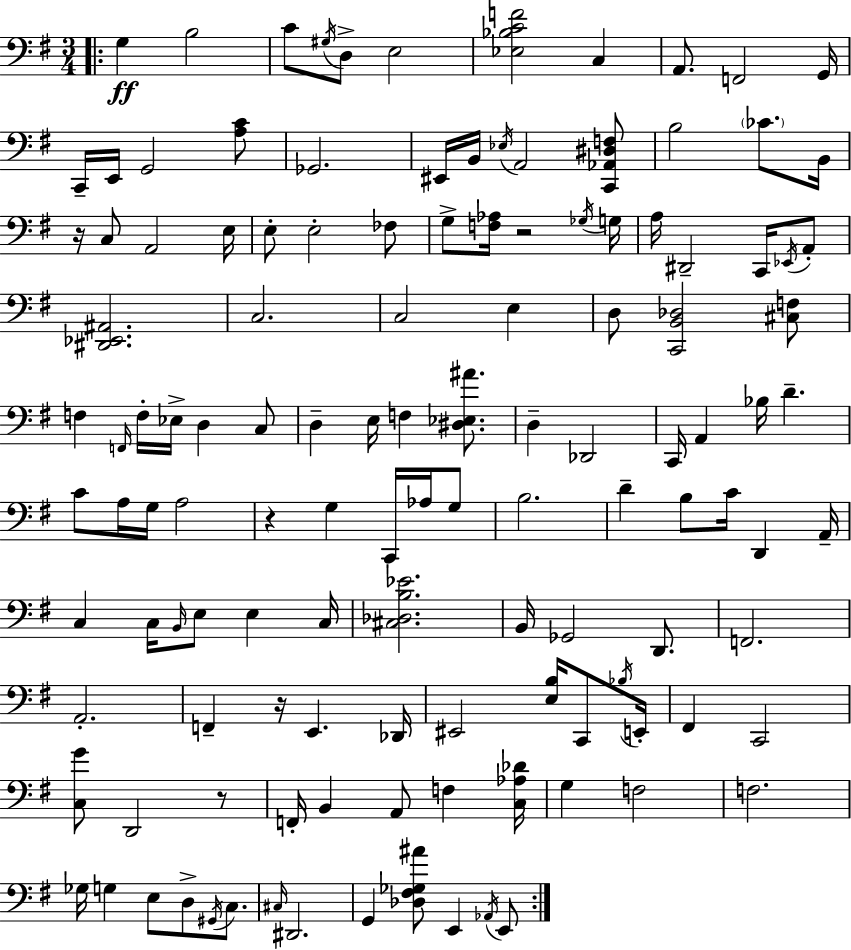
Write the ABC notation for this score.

X:1
T:
M:3/4
L:1/8
K:Em clef=bass
|: !ff!G,2 B,4 | C {/^G,/2} !accent!D, E,4 | [_E,_B,C=F]4 C,2 | A,,3/2 =F,,4 G,,/2 |
!tenuto!C,,/2 E,,/2 G,,4 [A,C] | _G,,6 | ^E,,/2 B,,/2 {/_E,/2} A,,4 [C,,_A,,^D,=F,] | B,4 _C3/2 B,,/2 |
z/2 C, A,,4 E,/2 | .E, .E,4 _F, | !accent!G, [=F,_A,]/2 z4 {/_G,/2} =G,/2 | A,/2 !tenuto!^D,,4 C,,/2 {/_E,,/2} .A,, |
[^D,,_E,,^A,,]6 | C,6 | C,4 E,2 | D, [C,,B,,_D,]4 [^C,=F,] |
=F,2 {=F,,/2} .=F,/2 !accent!_E,/2 D,2 C, | !tenuto!D,2 E,/2 =F,2 [^D,_E,^A]3/2 | !tenuto!D,2 _D,,4 | C,,/2 A,,2 _B,/2 !tenuto!D3 |
C A,/2 G,/2 A,4 | z2 G,2 C,,/2 _A,/2 G, | B,6 | !tenuto!D2 B, C/2 D,,2 !tenuto!A,,/2 |
C,2 C,/2 {B,,/2} E, E,2 C,/2 | [^C,_D,B,_E]6 | B,,/2 _G,,4 D,,3/2 | =F,,6 |
.A,,6 | !tenuto!=F,,2 z/2 E,,3 _D,,/2 | ^E,,4 [=E,B,]/2 C,, {/_B,/2} .=E,,/2 | F,,2 C,,4 |
[C,G] D,,4 z | .=F,,/2 B,,2 A,, =F,2 [C,_A,_D]/2 | G,2 =F,4 | =F,6 |
_G,/2 =G,2 E, !accent!D, {/^G,,/2} C,3/2 | {^C,/2} ^D,,6 | G,,2 [_D,F,_G,^A] E,,2 {/_A,,/2} E,, :|